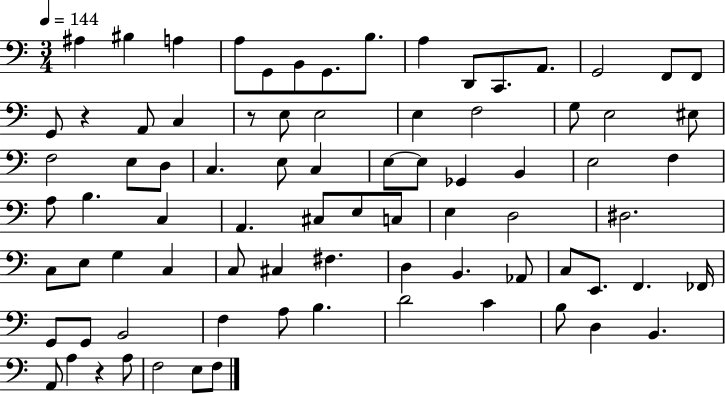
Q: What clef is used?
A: bass